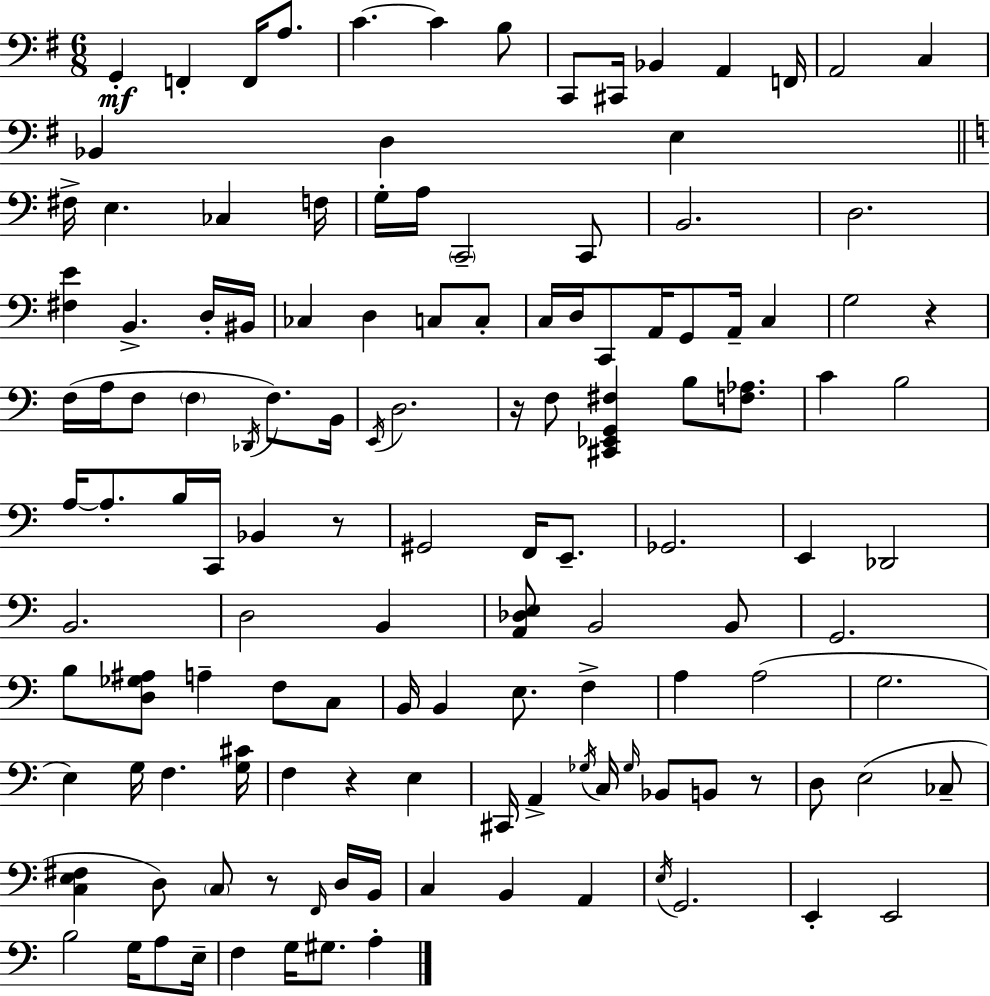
G2/q F2/q F2/s A3/e. C4/q. C4/q B3/e C2/e C#2/s Bb2/q A2/q F2/s A2/h C3/q Bb2/q D3/q E3/q F#3/s E3/q. Cb3/q F3/s G3/s A3/s C2/h C2/e B2/h. D3/h. [F#3,E4]/q B2/q. D3/s B#2/s Cb3/q D3/q C3/e C3/e C3/s D3/s C2/e A2/s G2/e A2/s C3/q G3/h R/q F3/s A3/s F3/e F3/q {Db2/s} F3/e. B2/s {E2/s} D3/h. R/s F3/e [C#2,Eb2,G2,F#3]/q B3/e [F3,Ab3]/e. C4/q B3/h A3/s A3/e. B3/s C2/s Bb2/q R/e G#2/h F2/s E2/e. Gb2/h. E2/q Db2/h B2/h. D3/h B2/q [A2,Db3,E3]/e B2/h B2/e G2/h. B3/e [D3,Gb3,A#3]/e A3/q F3/e C3/e B2/s B2/q E3/e. F3/q A3/q A3/h G3/h. E3/q G3/s F3/q. [G3,C#4]/s F3/q R/q E3/q C#2/s A2/q {Gb3/s} C3/s {Gb3/s} Bb2/e B2/e R/e D3/e E3/h Cb3/e [C3,E3,F#3]/q D3/e C3/e R/e {F2/s} D3/s B2/s C3/q B2/q A2/q {E3/s} G2/h. E2/q E2/h B3/h G3/s A3/e E3/s F3/q G3/s G#3/e. A3/q